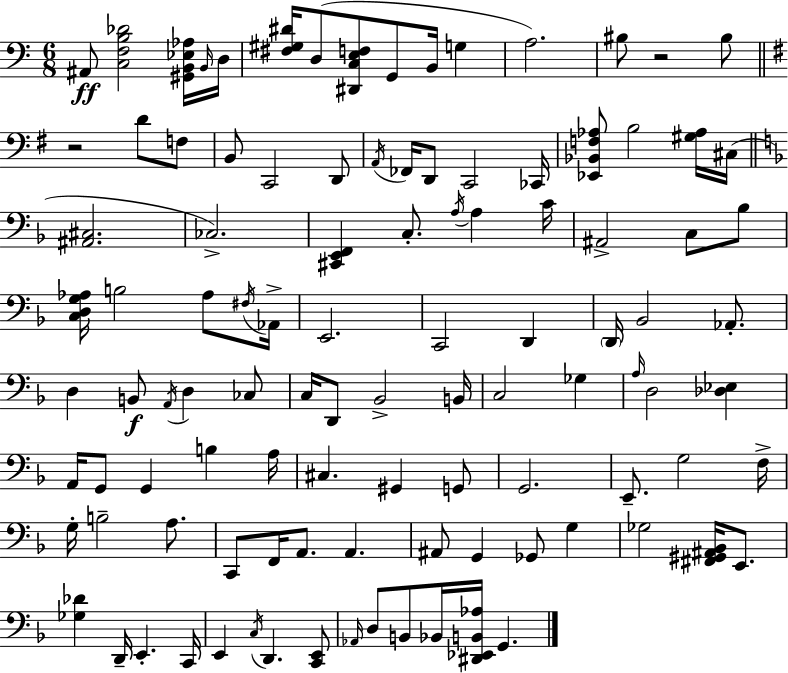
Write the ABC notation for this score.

X:1
T:
M:6/8
L:1/8
K:C clef=bass
!ff!^A,, [C,F,B,_D]4 [^G,,B,,_E,_A,]/2 {B,,/2} =D,/2 | [^F,^G,^D]/2 (=D, [^D,,C,E,=F,] =G,, B,,/2 =G,2 | A,6) | ^B, z4 ^B, ||
K:Em clef=bass
z4 D =F, | B,, C,,4 D,, | {/A,,/2} _F,,/2 D,, C,,4 _C,,/2 | [_E,,_B,,=F,_A,] =B,4 [^G,_A,]/2 (^C,/2 ||
K:F clef=bass
[^A,,^C,]6 | !accent!_C,6) | [^C,,E,,F,,]2 .=C,3/2 {/A,/2} A,2 =C/2 | !accent!^A,,4 C, B, |
[C,D,G,_A,]/2 =B,4 _A, {/^F,/2} !accent!_A,,/2 | E,,6 | C,,4 D,,2 | D,,/2 B,,4 ._A,,3/2 |
D,2 !f!=B,, {/A,,/2} D,2 _C, | C,/2 D,, !accent!B,,4 =B,,/2 | C,4 _G,2 | {A,/2} D,4 [_D,_E,]2 |
A,,/2 G,, G,,2 =B,2 A,/2 | ^C,3 ^G,,2 =G,, | G,,6 | !tenuto!E,,3/2 G,4 !accent!F,/2 |
.G,/2 !tenuto!=B,4 A,3/2 | C,, F,,/2 A,,3/2 A,,3 | ^A,, G,,2 _G,, =G,2 | _G,4 [^F,,^G,,^A,,B,,]/2 E,,3/2 |
[_G,_D]2 !tenuto!=D,,/2 .E,,3 C,,/2 | E,,2 {/C,/2} D,,3 [C,,E,,] | {_A,,/2} D, =B,, _B,,/2 [^D,,_E,,=B,,_A,]/2 G,,3 |]